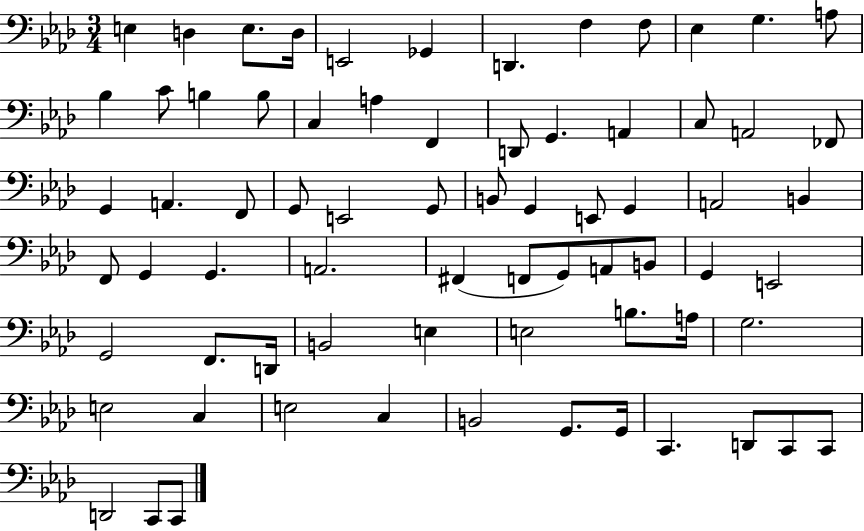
X:1
T:
M:3/4
L:1/8
K:Ab clef=bass
=E,2 =D,2 =E,3/2 =D,/2 | =E,,4 _G,,2 | =D,,3 F,2 F, | E,2 G,3 =A, |
B,2 C =B,2 =B, | C,2 =A,2 F,,2 | =D,, G,,3 =A,,2 | C, =A,,4 _F,, |
G,,2 =A,,3 F,, | G,, =E,,4 G,, | =B,, G,,2 =E,, G,,2 | =A,,4 =B,,2 |
F,, G,,2 G,,3 | =A,,6 | (^F,,2 =F,, G,,) =A,, =B,, | G,,2 =E,,4 |
G,,4 F,,3/2 =D,,/2 | =B,,4 =E,2 | =E,4 =B,3/2 =A,/2 | G,6 |
=E,4 C,2 | =E,4 C,2 | =B,,4 G,,3/2 G,,/2 | C,,3 =D,, C,, C,, |
=D,,4 C,, C,, |]